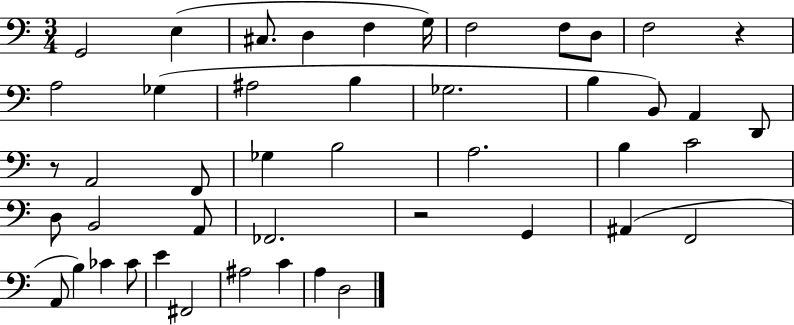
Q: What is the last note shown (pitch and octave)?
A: D3